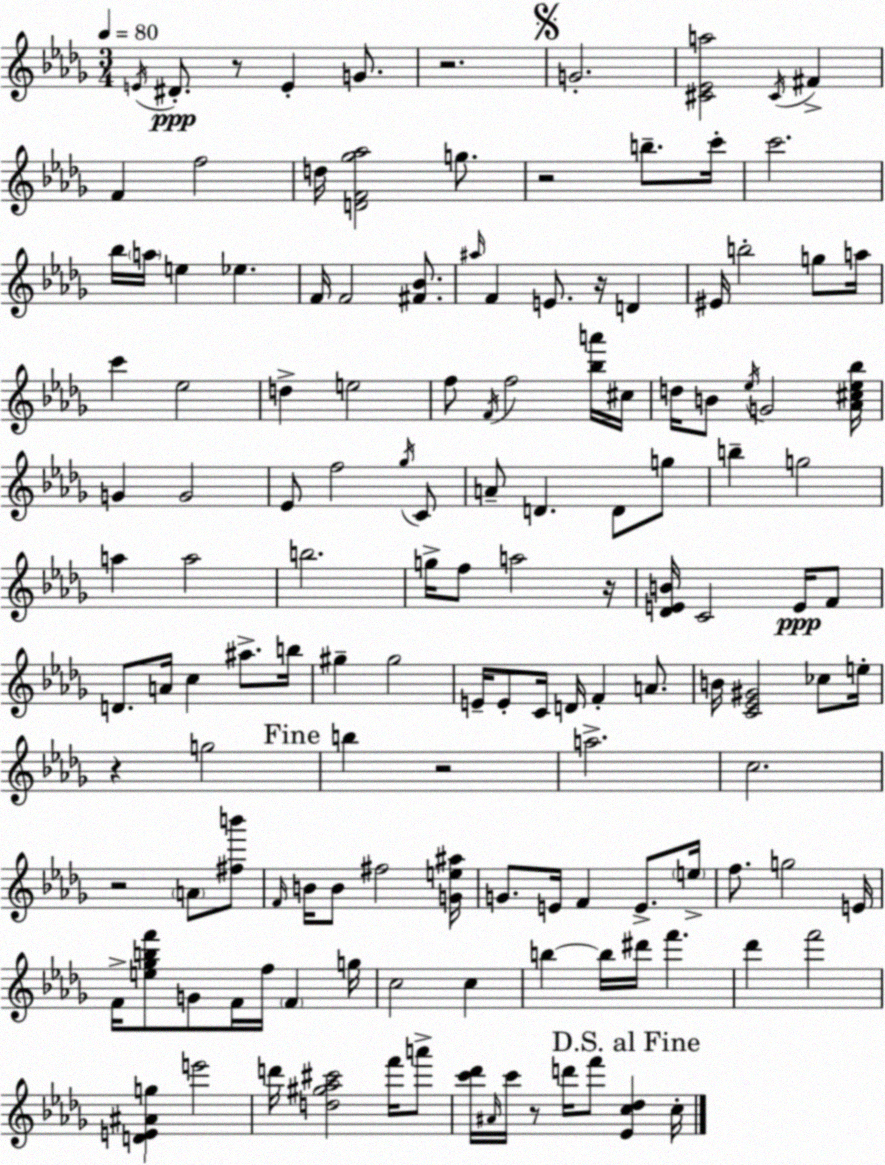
X:1
T:
M:3/4
L:1/8
Q:1/4=80
K:Bbm
{/=E/2} !ppp!.^D3/2 z .=E2 =G3/2 | z6 !segno!| .=G6 | [^CE=a]4 {/^C/2} !accent!^F2 |
F2 f4 | =d/2 [=DFga]4 =g3/2 | z4 !tenuto!=b3/2 .c'/2 | c'6 |
b/2 =a/2 =e2 _e3 | F/2 F4 [^FB]3/2 | {^a/2} F2 =E3/2 z/2 =D2 | ^E/2 .=b4 =g =a/2 |
c'2 e4 | !accent!=d2 =e4 | f {/F/2} f4 [b=a']/2 ^c/2 | =d/2 =B {/e/2} =G4 [A^ce_b]/2 |
=G2 =G4 | E f4 {/g/2} C | !tenuto!=A =D3 =D =g | !tenuto!=b2 =g4 |
=a2 =a4 | =b6 | !accent!=g/2 f =a4 z/2 | [D=E=B]/2 C4 !ppp!=E/2 F |
=D3/2 =A/2 c2 !accent!^a3/2 =b/2 | !tenuto!^g2 ^g4 | !tenuto!=E/2 .=E C/2 =D/2 .F2 =A3/2 | =B/2 [CE^G]4 _c .=e/2 |
z2 =g4 "^Fine"| =b2 z4 | !accent!=a6 | c6 |
z4 =A [^f=b'] | {F/2} =B/2 =B ^f4 [=G=e^a]/2 | =G3/2 =E/2 F2 !accent!=E3/2 !accent!=e/2 | f3/2 =g4 =E/2 |
!accent!F/2 [=eg=bf'] =G F/2 f/2 F2 =g/2 | c4 c2 | =b2- =b/2 ^d'/2 f'3 | d'2 f'4 |
[=D=E^A=g]2 =e'4 | =d'/2 [=d^ga^c']4 f'/2 !accent!=a' | [c'd']/2 {^A/2} c'/2 z =d'/2 f' [Ec_d]2 .c/2 "^D.S. al Fine"|]